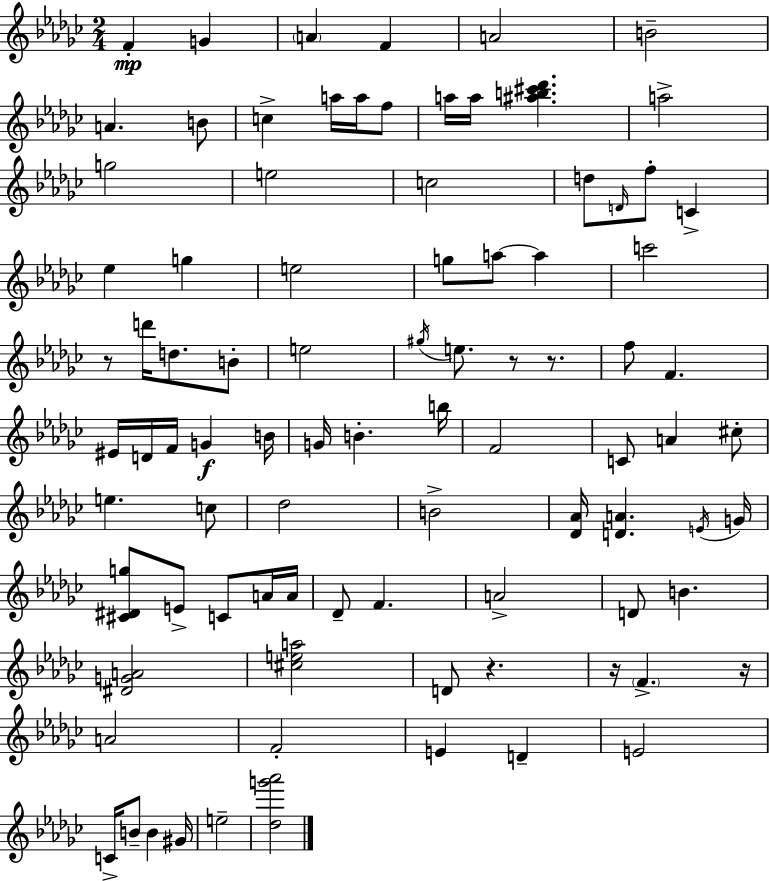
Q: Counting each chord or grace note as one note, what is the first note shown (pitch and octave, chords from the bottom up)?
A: F4